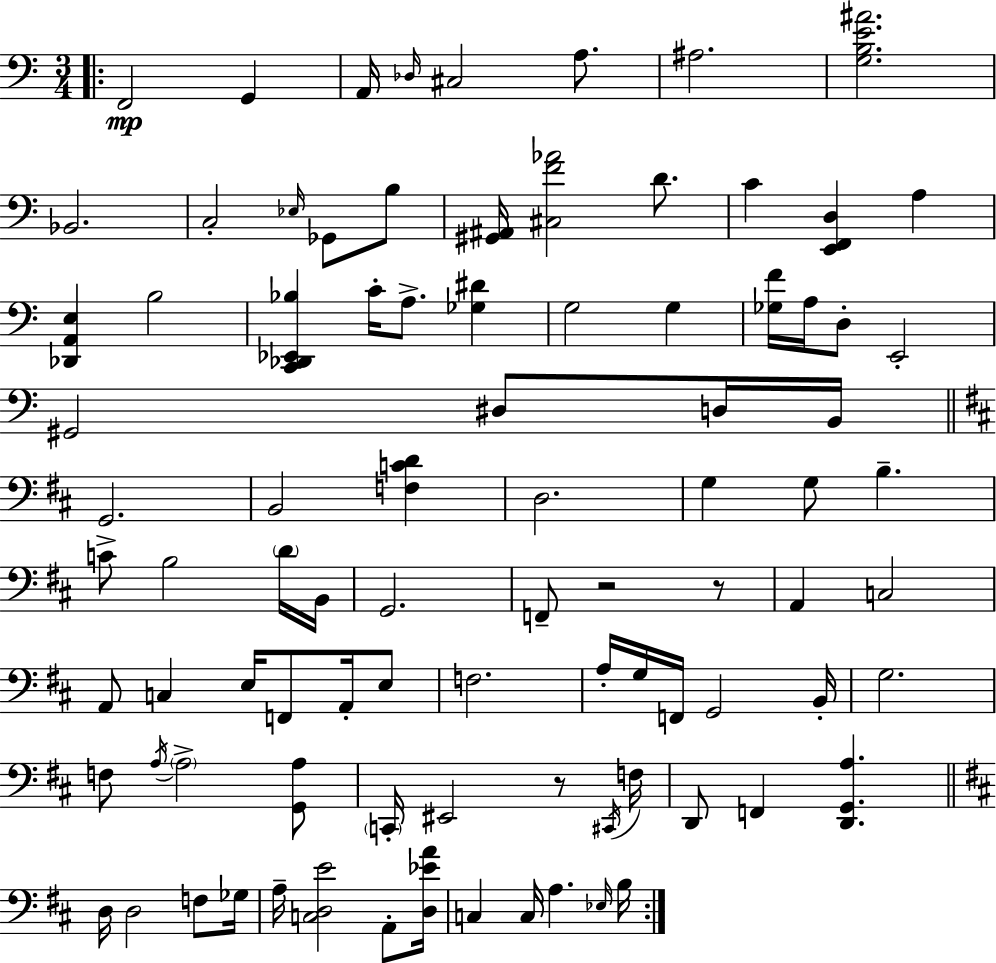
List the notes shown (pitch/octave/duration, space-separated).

F2/h G2/q A2/s {Db3/s} C#3/h A3/e. A#3/h. [G3,B3,E4,A#4]/h. Bb2/h. C3/h {Eb3/s} Gb2/e B3/e [G#2,A#2]/s [C#3,F4,Ab4]/h D4/e. C4/q [E2,F2,D3]/q A3/q [Db2,A2,E3]/q B3/h [C2,Db2,Eb2,Bb3]/q C4/s A3/e. [Gb3,D#4]/q G3/h G3/q [Gb3,F4]/s A3/s D3/e E2/h G#2/h D#3/e D3/s B2/s G2/h. B2/h [F3,C4,D4]/q D3/h. G3/q G3/e B3/q. C4/e B3/h D4/s B2/s G2/h. F2/e R/h R/e A2/q C3/h A2/e C3/q E3/s F2/e A2/s E3/e F3/h. A3/s G3/s F2/s G2/h B2/s G3/h. F3/e {A3/s} A3/h [G2,A3]/e C2/s E#2/h R/e {C#2/s} F3/s D2/e F2/q [D2,G2,A3]/q. D3/s D3/h F3/e Gb3/s A3/s [C3,D3,E4]/h A2/e [D3,Eb4,A4]/s C3/q C3/s A3/q. {Eb3/s} B3/s